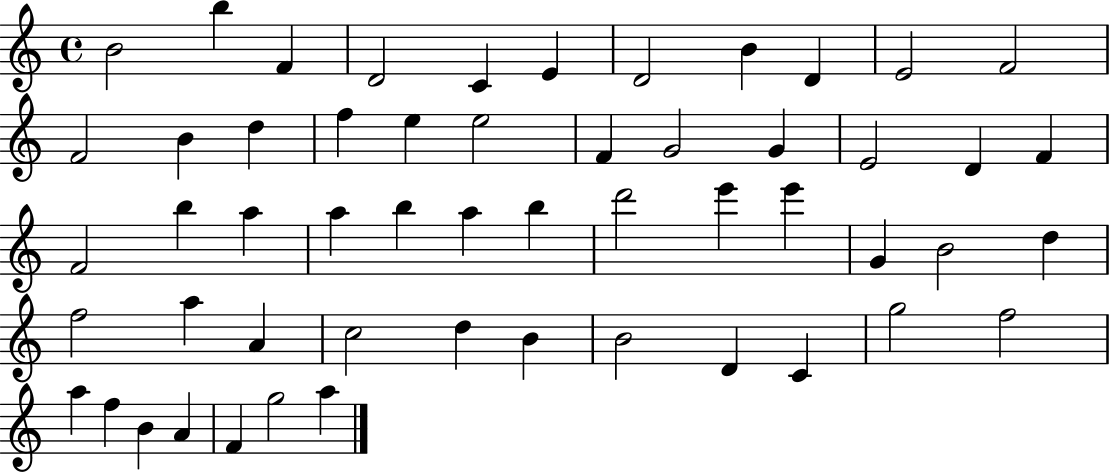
{
  \clef treble
  \time 4/4
  \defaultTimeSignature
  \key c \major
  b'2 b''4 f'4 | d'2 c'4 e'4 | d'2 b'4 d'4 | e'2 f'2 | \break f'2 b'4 d''4 | f''4 e''4 e''2 | f'4 g'2 g'4 | e'2 d'4 f'4 | \break f'2 b''4 a''4 | a''4 b''4 a''4 b''4 | d'''2 e'''4 e'''4 | g'4 b'2 d''4 | \break f''2 a''4 a'4 | c''2 d''4 b'4 | b'2 d'4 c'4 | g''2 f''2 | \break a''4 f''4 b'4 a'4 | f'4 g''2 a''4 | \bar "|."
}